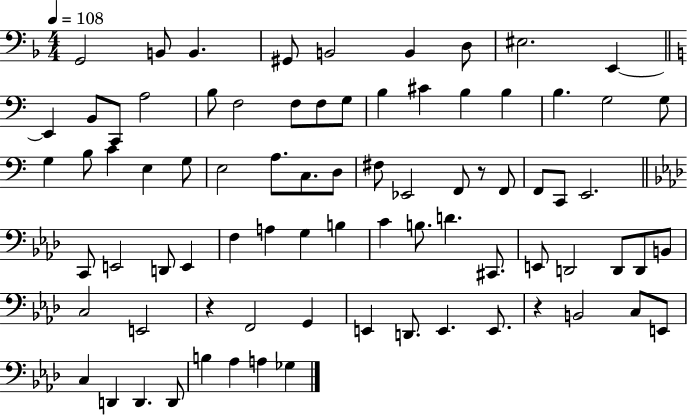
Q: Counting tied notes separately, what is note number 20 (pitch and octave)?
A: C#4